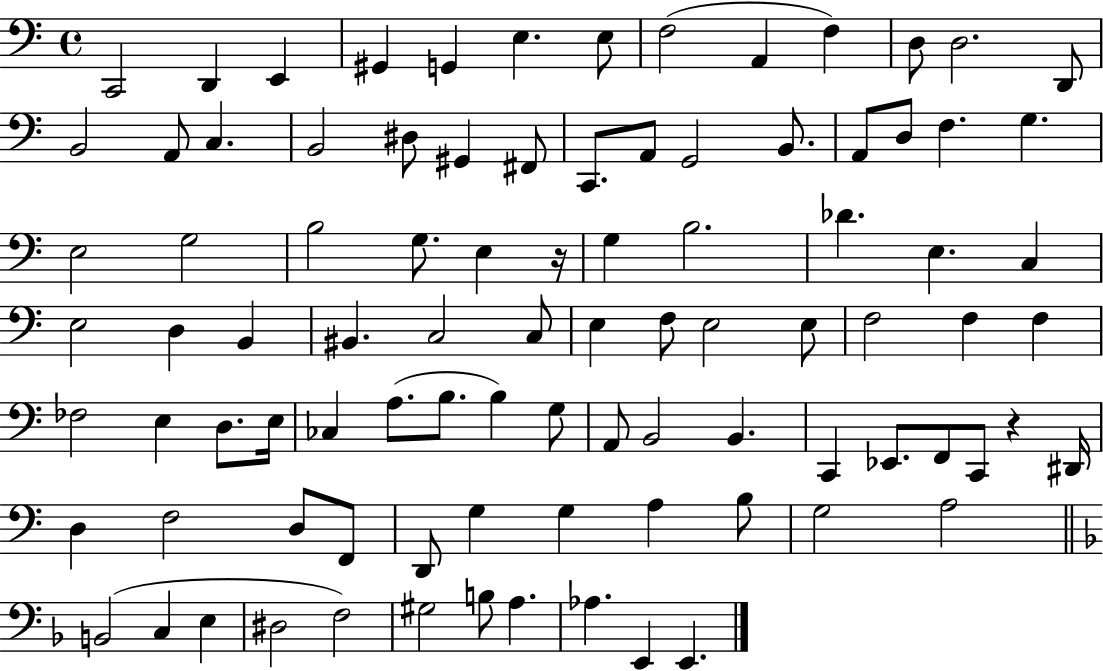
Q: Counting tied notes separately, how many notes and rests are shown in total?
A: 92